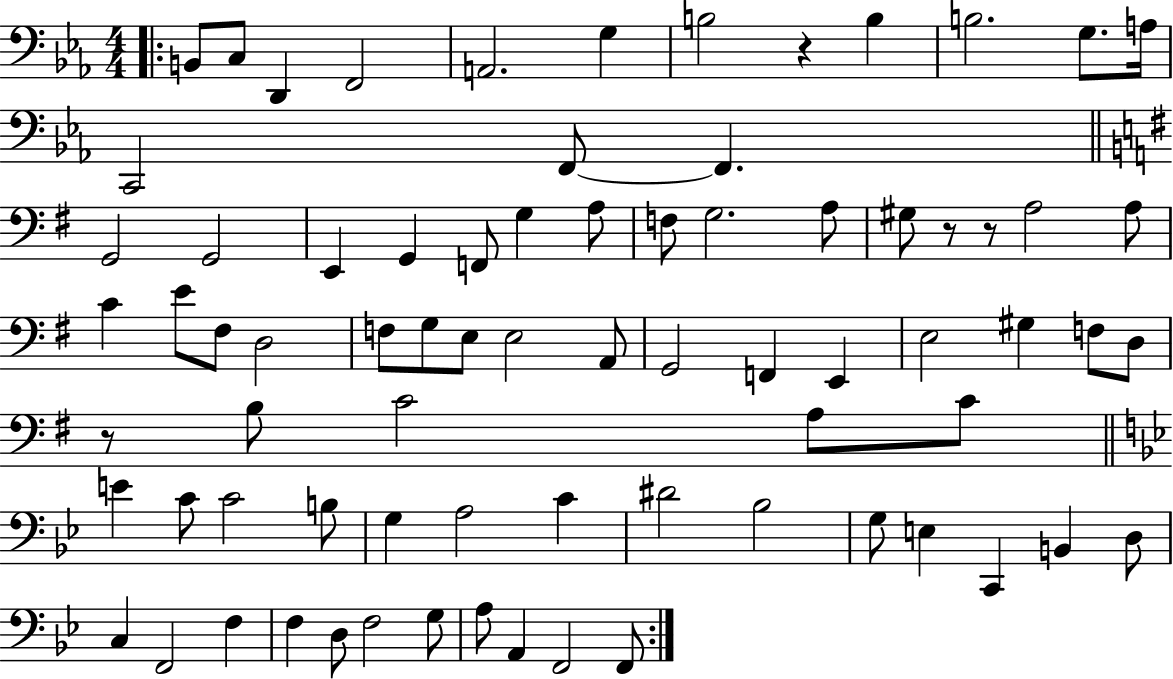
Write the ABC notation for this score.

X:1
T:
M:4/4
L:1/8
K:Eb clef=bass
|: =B,, C, D,,2 F,,4 | =A,,6 G,2 | =B,4 z2 =B,2 | =B,6 G,3/2 =A,/2 |
C,,4 F,,- F,,3 ||
K:Em clef=bass
G,,4 G,,4 | E,,2 G,,2 =F,, G,2 A, | =F, G,6 A, | ^G, z z A,4 A, |
C2 E F, D,4 | =F, G, E, E,4 A,, | G,,4 =F,,2 E,,2 | E,4 ^G,2 =F, D, |
z B, C4 A, C ||
K:Bb clef=bass
=E2 C C4 =B, | G,2 A,4 C2 | ^D4 B,4 | G, =E,2 C,,2 =B,,2 D, |
C,2 F,,4 F,2 | F,2 D, F,4 G, | A, A,,2 F,,4 F,, :|